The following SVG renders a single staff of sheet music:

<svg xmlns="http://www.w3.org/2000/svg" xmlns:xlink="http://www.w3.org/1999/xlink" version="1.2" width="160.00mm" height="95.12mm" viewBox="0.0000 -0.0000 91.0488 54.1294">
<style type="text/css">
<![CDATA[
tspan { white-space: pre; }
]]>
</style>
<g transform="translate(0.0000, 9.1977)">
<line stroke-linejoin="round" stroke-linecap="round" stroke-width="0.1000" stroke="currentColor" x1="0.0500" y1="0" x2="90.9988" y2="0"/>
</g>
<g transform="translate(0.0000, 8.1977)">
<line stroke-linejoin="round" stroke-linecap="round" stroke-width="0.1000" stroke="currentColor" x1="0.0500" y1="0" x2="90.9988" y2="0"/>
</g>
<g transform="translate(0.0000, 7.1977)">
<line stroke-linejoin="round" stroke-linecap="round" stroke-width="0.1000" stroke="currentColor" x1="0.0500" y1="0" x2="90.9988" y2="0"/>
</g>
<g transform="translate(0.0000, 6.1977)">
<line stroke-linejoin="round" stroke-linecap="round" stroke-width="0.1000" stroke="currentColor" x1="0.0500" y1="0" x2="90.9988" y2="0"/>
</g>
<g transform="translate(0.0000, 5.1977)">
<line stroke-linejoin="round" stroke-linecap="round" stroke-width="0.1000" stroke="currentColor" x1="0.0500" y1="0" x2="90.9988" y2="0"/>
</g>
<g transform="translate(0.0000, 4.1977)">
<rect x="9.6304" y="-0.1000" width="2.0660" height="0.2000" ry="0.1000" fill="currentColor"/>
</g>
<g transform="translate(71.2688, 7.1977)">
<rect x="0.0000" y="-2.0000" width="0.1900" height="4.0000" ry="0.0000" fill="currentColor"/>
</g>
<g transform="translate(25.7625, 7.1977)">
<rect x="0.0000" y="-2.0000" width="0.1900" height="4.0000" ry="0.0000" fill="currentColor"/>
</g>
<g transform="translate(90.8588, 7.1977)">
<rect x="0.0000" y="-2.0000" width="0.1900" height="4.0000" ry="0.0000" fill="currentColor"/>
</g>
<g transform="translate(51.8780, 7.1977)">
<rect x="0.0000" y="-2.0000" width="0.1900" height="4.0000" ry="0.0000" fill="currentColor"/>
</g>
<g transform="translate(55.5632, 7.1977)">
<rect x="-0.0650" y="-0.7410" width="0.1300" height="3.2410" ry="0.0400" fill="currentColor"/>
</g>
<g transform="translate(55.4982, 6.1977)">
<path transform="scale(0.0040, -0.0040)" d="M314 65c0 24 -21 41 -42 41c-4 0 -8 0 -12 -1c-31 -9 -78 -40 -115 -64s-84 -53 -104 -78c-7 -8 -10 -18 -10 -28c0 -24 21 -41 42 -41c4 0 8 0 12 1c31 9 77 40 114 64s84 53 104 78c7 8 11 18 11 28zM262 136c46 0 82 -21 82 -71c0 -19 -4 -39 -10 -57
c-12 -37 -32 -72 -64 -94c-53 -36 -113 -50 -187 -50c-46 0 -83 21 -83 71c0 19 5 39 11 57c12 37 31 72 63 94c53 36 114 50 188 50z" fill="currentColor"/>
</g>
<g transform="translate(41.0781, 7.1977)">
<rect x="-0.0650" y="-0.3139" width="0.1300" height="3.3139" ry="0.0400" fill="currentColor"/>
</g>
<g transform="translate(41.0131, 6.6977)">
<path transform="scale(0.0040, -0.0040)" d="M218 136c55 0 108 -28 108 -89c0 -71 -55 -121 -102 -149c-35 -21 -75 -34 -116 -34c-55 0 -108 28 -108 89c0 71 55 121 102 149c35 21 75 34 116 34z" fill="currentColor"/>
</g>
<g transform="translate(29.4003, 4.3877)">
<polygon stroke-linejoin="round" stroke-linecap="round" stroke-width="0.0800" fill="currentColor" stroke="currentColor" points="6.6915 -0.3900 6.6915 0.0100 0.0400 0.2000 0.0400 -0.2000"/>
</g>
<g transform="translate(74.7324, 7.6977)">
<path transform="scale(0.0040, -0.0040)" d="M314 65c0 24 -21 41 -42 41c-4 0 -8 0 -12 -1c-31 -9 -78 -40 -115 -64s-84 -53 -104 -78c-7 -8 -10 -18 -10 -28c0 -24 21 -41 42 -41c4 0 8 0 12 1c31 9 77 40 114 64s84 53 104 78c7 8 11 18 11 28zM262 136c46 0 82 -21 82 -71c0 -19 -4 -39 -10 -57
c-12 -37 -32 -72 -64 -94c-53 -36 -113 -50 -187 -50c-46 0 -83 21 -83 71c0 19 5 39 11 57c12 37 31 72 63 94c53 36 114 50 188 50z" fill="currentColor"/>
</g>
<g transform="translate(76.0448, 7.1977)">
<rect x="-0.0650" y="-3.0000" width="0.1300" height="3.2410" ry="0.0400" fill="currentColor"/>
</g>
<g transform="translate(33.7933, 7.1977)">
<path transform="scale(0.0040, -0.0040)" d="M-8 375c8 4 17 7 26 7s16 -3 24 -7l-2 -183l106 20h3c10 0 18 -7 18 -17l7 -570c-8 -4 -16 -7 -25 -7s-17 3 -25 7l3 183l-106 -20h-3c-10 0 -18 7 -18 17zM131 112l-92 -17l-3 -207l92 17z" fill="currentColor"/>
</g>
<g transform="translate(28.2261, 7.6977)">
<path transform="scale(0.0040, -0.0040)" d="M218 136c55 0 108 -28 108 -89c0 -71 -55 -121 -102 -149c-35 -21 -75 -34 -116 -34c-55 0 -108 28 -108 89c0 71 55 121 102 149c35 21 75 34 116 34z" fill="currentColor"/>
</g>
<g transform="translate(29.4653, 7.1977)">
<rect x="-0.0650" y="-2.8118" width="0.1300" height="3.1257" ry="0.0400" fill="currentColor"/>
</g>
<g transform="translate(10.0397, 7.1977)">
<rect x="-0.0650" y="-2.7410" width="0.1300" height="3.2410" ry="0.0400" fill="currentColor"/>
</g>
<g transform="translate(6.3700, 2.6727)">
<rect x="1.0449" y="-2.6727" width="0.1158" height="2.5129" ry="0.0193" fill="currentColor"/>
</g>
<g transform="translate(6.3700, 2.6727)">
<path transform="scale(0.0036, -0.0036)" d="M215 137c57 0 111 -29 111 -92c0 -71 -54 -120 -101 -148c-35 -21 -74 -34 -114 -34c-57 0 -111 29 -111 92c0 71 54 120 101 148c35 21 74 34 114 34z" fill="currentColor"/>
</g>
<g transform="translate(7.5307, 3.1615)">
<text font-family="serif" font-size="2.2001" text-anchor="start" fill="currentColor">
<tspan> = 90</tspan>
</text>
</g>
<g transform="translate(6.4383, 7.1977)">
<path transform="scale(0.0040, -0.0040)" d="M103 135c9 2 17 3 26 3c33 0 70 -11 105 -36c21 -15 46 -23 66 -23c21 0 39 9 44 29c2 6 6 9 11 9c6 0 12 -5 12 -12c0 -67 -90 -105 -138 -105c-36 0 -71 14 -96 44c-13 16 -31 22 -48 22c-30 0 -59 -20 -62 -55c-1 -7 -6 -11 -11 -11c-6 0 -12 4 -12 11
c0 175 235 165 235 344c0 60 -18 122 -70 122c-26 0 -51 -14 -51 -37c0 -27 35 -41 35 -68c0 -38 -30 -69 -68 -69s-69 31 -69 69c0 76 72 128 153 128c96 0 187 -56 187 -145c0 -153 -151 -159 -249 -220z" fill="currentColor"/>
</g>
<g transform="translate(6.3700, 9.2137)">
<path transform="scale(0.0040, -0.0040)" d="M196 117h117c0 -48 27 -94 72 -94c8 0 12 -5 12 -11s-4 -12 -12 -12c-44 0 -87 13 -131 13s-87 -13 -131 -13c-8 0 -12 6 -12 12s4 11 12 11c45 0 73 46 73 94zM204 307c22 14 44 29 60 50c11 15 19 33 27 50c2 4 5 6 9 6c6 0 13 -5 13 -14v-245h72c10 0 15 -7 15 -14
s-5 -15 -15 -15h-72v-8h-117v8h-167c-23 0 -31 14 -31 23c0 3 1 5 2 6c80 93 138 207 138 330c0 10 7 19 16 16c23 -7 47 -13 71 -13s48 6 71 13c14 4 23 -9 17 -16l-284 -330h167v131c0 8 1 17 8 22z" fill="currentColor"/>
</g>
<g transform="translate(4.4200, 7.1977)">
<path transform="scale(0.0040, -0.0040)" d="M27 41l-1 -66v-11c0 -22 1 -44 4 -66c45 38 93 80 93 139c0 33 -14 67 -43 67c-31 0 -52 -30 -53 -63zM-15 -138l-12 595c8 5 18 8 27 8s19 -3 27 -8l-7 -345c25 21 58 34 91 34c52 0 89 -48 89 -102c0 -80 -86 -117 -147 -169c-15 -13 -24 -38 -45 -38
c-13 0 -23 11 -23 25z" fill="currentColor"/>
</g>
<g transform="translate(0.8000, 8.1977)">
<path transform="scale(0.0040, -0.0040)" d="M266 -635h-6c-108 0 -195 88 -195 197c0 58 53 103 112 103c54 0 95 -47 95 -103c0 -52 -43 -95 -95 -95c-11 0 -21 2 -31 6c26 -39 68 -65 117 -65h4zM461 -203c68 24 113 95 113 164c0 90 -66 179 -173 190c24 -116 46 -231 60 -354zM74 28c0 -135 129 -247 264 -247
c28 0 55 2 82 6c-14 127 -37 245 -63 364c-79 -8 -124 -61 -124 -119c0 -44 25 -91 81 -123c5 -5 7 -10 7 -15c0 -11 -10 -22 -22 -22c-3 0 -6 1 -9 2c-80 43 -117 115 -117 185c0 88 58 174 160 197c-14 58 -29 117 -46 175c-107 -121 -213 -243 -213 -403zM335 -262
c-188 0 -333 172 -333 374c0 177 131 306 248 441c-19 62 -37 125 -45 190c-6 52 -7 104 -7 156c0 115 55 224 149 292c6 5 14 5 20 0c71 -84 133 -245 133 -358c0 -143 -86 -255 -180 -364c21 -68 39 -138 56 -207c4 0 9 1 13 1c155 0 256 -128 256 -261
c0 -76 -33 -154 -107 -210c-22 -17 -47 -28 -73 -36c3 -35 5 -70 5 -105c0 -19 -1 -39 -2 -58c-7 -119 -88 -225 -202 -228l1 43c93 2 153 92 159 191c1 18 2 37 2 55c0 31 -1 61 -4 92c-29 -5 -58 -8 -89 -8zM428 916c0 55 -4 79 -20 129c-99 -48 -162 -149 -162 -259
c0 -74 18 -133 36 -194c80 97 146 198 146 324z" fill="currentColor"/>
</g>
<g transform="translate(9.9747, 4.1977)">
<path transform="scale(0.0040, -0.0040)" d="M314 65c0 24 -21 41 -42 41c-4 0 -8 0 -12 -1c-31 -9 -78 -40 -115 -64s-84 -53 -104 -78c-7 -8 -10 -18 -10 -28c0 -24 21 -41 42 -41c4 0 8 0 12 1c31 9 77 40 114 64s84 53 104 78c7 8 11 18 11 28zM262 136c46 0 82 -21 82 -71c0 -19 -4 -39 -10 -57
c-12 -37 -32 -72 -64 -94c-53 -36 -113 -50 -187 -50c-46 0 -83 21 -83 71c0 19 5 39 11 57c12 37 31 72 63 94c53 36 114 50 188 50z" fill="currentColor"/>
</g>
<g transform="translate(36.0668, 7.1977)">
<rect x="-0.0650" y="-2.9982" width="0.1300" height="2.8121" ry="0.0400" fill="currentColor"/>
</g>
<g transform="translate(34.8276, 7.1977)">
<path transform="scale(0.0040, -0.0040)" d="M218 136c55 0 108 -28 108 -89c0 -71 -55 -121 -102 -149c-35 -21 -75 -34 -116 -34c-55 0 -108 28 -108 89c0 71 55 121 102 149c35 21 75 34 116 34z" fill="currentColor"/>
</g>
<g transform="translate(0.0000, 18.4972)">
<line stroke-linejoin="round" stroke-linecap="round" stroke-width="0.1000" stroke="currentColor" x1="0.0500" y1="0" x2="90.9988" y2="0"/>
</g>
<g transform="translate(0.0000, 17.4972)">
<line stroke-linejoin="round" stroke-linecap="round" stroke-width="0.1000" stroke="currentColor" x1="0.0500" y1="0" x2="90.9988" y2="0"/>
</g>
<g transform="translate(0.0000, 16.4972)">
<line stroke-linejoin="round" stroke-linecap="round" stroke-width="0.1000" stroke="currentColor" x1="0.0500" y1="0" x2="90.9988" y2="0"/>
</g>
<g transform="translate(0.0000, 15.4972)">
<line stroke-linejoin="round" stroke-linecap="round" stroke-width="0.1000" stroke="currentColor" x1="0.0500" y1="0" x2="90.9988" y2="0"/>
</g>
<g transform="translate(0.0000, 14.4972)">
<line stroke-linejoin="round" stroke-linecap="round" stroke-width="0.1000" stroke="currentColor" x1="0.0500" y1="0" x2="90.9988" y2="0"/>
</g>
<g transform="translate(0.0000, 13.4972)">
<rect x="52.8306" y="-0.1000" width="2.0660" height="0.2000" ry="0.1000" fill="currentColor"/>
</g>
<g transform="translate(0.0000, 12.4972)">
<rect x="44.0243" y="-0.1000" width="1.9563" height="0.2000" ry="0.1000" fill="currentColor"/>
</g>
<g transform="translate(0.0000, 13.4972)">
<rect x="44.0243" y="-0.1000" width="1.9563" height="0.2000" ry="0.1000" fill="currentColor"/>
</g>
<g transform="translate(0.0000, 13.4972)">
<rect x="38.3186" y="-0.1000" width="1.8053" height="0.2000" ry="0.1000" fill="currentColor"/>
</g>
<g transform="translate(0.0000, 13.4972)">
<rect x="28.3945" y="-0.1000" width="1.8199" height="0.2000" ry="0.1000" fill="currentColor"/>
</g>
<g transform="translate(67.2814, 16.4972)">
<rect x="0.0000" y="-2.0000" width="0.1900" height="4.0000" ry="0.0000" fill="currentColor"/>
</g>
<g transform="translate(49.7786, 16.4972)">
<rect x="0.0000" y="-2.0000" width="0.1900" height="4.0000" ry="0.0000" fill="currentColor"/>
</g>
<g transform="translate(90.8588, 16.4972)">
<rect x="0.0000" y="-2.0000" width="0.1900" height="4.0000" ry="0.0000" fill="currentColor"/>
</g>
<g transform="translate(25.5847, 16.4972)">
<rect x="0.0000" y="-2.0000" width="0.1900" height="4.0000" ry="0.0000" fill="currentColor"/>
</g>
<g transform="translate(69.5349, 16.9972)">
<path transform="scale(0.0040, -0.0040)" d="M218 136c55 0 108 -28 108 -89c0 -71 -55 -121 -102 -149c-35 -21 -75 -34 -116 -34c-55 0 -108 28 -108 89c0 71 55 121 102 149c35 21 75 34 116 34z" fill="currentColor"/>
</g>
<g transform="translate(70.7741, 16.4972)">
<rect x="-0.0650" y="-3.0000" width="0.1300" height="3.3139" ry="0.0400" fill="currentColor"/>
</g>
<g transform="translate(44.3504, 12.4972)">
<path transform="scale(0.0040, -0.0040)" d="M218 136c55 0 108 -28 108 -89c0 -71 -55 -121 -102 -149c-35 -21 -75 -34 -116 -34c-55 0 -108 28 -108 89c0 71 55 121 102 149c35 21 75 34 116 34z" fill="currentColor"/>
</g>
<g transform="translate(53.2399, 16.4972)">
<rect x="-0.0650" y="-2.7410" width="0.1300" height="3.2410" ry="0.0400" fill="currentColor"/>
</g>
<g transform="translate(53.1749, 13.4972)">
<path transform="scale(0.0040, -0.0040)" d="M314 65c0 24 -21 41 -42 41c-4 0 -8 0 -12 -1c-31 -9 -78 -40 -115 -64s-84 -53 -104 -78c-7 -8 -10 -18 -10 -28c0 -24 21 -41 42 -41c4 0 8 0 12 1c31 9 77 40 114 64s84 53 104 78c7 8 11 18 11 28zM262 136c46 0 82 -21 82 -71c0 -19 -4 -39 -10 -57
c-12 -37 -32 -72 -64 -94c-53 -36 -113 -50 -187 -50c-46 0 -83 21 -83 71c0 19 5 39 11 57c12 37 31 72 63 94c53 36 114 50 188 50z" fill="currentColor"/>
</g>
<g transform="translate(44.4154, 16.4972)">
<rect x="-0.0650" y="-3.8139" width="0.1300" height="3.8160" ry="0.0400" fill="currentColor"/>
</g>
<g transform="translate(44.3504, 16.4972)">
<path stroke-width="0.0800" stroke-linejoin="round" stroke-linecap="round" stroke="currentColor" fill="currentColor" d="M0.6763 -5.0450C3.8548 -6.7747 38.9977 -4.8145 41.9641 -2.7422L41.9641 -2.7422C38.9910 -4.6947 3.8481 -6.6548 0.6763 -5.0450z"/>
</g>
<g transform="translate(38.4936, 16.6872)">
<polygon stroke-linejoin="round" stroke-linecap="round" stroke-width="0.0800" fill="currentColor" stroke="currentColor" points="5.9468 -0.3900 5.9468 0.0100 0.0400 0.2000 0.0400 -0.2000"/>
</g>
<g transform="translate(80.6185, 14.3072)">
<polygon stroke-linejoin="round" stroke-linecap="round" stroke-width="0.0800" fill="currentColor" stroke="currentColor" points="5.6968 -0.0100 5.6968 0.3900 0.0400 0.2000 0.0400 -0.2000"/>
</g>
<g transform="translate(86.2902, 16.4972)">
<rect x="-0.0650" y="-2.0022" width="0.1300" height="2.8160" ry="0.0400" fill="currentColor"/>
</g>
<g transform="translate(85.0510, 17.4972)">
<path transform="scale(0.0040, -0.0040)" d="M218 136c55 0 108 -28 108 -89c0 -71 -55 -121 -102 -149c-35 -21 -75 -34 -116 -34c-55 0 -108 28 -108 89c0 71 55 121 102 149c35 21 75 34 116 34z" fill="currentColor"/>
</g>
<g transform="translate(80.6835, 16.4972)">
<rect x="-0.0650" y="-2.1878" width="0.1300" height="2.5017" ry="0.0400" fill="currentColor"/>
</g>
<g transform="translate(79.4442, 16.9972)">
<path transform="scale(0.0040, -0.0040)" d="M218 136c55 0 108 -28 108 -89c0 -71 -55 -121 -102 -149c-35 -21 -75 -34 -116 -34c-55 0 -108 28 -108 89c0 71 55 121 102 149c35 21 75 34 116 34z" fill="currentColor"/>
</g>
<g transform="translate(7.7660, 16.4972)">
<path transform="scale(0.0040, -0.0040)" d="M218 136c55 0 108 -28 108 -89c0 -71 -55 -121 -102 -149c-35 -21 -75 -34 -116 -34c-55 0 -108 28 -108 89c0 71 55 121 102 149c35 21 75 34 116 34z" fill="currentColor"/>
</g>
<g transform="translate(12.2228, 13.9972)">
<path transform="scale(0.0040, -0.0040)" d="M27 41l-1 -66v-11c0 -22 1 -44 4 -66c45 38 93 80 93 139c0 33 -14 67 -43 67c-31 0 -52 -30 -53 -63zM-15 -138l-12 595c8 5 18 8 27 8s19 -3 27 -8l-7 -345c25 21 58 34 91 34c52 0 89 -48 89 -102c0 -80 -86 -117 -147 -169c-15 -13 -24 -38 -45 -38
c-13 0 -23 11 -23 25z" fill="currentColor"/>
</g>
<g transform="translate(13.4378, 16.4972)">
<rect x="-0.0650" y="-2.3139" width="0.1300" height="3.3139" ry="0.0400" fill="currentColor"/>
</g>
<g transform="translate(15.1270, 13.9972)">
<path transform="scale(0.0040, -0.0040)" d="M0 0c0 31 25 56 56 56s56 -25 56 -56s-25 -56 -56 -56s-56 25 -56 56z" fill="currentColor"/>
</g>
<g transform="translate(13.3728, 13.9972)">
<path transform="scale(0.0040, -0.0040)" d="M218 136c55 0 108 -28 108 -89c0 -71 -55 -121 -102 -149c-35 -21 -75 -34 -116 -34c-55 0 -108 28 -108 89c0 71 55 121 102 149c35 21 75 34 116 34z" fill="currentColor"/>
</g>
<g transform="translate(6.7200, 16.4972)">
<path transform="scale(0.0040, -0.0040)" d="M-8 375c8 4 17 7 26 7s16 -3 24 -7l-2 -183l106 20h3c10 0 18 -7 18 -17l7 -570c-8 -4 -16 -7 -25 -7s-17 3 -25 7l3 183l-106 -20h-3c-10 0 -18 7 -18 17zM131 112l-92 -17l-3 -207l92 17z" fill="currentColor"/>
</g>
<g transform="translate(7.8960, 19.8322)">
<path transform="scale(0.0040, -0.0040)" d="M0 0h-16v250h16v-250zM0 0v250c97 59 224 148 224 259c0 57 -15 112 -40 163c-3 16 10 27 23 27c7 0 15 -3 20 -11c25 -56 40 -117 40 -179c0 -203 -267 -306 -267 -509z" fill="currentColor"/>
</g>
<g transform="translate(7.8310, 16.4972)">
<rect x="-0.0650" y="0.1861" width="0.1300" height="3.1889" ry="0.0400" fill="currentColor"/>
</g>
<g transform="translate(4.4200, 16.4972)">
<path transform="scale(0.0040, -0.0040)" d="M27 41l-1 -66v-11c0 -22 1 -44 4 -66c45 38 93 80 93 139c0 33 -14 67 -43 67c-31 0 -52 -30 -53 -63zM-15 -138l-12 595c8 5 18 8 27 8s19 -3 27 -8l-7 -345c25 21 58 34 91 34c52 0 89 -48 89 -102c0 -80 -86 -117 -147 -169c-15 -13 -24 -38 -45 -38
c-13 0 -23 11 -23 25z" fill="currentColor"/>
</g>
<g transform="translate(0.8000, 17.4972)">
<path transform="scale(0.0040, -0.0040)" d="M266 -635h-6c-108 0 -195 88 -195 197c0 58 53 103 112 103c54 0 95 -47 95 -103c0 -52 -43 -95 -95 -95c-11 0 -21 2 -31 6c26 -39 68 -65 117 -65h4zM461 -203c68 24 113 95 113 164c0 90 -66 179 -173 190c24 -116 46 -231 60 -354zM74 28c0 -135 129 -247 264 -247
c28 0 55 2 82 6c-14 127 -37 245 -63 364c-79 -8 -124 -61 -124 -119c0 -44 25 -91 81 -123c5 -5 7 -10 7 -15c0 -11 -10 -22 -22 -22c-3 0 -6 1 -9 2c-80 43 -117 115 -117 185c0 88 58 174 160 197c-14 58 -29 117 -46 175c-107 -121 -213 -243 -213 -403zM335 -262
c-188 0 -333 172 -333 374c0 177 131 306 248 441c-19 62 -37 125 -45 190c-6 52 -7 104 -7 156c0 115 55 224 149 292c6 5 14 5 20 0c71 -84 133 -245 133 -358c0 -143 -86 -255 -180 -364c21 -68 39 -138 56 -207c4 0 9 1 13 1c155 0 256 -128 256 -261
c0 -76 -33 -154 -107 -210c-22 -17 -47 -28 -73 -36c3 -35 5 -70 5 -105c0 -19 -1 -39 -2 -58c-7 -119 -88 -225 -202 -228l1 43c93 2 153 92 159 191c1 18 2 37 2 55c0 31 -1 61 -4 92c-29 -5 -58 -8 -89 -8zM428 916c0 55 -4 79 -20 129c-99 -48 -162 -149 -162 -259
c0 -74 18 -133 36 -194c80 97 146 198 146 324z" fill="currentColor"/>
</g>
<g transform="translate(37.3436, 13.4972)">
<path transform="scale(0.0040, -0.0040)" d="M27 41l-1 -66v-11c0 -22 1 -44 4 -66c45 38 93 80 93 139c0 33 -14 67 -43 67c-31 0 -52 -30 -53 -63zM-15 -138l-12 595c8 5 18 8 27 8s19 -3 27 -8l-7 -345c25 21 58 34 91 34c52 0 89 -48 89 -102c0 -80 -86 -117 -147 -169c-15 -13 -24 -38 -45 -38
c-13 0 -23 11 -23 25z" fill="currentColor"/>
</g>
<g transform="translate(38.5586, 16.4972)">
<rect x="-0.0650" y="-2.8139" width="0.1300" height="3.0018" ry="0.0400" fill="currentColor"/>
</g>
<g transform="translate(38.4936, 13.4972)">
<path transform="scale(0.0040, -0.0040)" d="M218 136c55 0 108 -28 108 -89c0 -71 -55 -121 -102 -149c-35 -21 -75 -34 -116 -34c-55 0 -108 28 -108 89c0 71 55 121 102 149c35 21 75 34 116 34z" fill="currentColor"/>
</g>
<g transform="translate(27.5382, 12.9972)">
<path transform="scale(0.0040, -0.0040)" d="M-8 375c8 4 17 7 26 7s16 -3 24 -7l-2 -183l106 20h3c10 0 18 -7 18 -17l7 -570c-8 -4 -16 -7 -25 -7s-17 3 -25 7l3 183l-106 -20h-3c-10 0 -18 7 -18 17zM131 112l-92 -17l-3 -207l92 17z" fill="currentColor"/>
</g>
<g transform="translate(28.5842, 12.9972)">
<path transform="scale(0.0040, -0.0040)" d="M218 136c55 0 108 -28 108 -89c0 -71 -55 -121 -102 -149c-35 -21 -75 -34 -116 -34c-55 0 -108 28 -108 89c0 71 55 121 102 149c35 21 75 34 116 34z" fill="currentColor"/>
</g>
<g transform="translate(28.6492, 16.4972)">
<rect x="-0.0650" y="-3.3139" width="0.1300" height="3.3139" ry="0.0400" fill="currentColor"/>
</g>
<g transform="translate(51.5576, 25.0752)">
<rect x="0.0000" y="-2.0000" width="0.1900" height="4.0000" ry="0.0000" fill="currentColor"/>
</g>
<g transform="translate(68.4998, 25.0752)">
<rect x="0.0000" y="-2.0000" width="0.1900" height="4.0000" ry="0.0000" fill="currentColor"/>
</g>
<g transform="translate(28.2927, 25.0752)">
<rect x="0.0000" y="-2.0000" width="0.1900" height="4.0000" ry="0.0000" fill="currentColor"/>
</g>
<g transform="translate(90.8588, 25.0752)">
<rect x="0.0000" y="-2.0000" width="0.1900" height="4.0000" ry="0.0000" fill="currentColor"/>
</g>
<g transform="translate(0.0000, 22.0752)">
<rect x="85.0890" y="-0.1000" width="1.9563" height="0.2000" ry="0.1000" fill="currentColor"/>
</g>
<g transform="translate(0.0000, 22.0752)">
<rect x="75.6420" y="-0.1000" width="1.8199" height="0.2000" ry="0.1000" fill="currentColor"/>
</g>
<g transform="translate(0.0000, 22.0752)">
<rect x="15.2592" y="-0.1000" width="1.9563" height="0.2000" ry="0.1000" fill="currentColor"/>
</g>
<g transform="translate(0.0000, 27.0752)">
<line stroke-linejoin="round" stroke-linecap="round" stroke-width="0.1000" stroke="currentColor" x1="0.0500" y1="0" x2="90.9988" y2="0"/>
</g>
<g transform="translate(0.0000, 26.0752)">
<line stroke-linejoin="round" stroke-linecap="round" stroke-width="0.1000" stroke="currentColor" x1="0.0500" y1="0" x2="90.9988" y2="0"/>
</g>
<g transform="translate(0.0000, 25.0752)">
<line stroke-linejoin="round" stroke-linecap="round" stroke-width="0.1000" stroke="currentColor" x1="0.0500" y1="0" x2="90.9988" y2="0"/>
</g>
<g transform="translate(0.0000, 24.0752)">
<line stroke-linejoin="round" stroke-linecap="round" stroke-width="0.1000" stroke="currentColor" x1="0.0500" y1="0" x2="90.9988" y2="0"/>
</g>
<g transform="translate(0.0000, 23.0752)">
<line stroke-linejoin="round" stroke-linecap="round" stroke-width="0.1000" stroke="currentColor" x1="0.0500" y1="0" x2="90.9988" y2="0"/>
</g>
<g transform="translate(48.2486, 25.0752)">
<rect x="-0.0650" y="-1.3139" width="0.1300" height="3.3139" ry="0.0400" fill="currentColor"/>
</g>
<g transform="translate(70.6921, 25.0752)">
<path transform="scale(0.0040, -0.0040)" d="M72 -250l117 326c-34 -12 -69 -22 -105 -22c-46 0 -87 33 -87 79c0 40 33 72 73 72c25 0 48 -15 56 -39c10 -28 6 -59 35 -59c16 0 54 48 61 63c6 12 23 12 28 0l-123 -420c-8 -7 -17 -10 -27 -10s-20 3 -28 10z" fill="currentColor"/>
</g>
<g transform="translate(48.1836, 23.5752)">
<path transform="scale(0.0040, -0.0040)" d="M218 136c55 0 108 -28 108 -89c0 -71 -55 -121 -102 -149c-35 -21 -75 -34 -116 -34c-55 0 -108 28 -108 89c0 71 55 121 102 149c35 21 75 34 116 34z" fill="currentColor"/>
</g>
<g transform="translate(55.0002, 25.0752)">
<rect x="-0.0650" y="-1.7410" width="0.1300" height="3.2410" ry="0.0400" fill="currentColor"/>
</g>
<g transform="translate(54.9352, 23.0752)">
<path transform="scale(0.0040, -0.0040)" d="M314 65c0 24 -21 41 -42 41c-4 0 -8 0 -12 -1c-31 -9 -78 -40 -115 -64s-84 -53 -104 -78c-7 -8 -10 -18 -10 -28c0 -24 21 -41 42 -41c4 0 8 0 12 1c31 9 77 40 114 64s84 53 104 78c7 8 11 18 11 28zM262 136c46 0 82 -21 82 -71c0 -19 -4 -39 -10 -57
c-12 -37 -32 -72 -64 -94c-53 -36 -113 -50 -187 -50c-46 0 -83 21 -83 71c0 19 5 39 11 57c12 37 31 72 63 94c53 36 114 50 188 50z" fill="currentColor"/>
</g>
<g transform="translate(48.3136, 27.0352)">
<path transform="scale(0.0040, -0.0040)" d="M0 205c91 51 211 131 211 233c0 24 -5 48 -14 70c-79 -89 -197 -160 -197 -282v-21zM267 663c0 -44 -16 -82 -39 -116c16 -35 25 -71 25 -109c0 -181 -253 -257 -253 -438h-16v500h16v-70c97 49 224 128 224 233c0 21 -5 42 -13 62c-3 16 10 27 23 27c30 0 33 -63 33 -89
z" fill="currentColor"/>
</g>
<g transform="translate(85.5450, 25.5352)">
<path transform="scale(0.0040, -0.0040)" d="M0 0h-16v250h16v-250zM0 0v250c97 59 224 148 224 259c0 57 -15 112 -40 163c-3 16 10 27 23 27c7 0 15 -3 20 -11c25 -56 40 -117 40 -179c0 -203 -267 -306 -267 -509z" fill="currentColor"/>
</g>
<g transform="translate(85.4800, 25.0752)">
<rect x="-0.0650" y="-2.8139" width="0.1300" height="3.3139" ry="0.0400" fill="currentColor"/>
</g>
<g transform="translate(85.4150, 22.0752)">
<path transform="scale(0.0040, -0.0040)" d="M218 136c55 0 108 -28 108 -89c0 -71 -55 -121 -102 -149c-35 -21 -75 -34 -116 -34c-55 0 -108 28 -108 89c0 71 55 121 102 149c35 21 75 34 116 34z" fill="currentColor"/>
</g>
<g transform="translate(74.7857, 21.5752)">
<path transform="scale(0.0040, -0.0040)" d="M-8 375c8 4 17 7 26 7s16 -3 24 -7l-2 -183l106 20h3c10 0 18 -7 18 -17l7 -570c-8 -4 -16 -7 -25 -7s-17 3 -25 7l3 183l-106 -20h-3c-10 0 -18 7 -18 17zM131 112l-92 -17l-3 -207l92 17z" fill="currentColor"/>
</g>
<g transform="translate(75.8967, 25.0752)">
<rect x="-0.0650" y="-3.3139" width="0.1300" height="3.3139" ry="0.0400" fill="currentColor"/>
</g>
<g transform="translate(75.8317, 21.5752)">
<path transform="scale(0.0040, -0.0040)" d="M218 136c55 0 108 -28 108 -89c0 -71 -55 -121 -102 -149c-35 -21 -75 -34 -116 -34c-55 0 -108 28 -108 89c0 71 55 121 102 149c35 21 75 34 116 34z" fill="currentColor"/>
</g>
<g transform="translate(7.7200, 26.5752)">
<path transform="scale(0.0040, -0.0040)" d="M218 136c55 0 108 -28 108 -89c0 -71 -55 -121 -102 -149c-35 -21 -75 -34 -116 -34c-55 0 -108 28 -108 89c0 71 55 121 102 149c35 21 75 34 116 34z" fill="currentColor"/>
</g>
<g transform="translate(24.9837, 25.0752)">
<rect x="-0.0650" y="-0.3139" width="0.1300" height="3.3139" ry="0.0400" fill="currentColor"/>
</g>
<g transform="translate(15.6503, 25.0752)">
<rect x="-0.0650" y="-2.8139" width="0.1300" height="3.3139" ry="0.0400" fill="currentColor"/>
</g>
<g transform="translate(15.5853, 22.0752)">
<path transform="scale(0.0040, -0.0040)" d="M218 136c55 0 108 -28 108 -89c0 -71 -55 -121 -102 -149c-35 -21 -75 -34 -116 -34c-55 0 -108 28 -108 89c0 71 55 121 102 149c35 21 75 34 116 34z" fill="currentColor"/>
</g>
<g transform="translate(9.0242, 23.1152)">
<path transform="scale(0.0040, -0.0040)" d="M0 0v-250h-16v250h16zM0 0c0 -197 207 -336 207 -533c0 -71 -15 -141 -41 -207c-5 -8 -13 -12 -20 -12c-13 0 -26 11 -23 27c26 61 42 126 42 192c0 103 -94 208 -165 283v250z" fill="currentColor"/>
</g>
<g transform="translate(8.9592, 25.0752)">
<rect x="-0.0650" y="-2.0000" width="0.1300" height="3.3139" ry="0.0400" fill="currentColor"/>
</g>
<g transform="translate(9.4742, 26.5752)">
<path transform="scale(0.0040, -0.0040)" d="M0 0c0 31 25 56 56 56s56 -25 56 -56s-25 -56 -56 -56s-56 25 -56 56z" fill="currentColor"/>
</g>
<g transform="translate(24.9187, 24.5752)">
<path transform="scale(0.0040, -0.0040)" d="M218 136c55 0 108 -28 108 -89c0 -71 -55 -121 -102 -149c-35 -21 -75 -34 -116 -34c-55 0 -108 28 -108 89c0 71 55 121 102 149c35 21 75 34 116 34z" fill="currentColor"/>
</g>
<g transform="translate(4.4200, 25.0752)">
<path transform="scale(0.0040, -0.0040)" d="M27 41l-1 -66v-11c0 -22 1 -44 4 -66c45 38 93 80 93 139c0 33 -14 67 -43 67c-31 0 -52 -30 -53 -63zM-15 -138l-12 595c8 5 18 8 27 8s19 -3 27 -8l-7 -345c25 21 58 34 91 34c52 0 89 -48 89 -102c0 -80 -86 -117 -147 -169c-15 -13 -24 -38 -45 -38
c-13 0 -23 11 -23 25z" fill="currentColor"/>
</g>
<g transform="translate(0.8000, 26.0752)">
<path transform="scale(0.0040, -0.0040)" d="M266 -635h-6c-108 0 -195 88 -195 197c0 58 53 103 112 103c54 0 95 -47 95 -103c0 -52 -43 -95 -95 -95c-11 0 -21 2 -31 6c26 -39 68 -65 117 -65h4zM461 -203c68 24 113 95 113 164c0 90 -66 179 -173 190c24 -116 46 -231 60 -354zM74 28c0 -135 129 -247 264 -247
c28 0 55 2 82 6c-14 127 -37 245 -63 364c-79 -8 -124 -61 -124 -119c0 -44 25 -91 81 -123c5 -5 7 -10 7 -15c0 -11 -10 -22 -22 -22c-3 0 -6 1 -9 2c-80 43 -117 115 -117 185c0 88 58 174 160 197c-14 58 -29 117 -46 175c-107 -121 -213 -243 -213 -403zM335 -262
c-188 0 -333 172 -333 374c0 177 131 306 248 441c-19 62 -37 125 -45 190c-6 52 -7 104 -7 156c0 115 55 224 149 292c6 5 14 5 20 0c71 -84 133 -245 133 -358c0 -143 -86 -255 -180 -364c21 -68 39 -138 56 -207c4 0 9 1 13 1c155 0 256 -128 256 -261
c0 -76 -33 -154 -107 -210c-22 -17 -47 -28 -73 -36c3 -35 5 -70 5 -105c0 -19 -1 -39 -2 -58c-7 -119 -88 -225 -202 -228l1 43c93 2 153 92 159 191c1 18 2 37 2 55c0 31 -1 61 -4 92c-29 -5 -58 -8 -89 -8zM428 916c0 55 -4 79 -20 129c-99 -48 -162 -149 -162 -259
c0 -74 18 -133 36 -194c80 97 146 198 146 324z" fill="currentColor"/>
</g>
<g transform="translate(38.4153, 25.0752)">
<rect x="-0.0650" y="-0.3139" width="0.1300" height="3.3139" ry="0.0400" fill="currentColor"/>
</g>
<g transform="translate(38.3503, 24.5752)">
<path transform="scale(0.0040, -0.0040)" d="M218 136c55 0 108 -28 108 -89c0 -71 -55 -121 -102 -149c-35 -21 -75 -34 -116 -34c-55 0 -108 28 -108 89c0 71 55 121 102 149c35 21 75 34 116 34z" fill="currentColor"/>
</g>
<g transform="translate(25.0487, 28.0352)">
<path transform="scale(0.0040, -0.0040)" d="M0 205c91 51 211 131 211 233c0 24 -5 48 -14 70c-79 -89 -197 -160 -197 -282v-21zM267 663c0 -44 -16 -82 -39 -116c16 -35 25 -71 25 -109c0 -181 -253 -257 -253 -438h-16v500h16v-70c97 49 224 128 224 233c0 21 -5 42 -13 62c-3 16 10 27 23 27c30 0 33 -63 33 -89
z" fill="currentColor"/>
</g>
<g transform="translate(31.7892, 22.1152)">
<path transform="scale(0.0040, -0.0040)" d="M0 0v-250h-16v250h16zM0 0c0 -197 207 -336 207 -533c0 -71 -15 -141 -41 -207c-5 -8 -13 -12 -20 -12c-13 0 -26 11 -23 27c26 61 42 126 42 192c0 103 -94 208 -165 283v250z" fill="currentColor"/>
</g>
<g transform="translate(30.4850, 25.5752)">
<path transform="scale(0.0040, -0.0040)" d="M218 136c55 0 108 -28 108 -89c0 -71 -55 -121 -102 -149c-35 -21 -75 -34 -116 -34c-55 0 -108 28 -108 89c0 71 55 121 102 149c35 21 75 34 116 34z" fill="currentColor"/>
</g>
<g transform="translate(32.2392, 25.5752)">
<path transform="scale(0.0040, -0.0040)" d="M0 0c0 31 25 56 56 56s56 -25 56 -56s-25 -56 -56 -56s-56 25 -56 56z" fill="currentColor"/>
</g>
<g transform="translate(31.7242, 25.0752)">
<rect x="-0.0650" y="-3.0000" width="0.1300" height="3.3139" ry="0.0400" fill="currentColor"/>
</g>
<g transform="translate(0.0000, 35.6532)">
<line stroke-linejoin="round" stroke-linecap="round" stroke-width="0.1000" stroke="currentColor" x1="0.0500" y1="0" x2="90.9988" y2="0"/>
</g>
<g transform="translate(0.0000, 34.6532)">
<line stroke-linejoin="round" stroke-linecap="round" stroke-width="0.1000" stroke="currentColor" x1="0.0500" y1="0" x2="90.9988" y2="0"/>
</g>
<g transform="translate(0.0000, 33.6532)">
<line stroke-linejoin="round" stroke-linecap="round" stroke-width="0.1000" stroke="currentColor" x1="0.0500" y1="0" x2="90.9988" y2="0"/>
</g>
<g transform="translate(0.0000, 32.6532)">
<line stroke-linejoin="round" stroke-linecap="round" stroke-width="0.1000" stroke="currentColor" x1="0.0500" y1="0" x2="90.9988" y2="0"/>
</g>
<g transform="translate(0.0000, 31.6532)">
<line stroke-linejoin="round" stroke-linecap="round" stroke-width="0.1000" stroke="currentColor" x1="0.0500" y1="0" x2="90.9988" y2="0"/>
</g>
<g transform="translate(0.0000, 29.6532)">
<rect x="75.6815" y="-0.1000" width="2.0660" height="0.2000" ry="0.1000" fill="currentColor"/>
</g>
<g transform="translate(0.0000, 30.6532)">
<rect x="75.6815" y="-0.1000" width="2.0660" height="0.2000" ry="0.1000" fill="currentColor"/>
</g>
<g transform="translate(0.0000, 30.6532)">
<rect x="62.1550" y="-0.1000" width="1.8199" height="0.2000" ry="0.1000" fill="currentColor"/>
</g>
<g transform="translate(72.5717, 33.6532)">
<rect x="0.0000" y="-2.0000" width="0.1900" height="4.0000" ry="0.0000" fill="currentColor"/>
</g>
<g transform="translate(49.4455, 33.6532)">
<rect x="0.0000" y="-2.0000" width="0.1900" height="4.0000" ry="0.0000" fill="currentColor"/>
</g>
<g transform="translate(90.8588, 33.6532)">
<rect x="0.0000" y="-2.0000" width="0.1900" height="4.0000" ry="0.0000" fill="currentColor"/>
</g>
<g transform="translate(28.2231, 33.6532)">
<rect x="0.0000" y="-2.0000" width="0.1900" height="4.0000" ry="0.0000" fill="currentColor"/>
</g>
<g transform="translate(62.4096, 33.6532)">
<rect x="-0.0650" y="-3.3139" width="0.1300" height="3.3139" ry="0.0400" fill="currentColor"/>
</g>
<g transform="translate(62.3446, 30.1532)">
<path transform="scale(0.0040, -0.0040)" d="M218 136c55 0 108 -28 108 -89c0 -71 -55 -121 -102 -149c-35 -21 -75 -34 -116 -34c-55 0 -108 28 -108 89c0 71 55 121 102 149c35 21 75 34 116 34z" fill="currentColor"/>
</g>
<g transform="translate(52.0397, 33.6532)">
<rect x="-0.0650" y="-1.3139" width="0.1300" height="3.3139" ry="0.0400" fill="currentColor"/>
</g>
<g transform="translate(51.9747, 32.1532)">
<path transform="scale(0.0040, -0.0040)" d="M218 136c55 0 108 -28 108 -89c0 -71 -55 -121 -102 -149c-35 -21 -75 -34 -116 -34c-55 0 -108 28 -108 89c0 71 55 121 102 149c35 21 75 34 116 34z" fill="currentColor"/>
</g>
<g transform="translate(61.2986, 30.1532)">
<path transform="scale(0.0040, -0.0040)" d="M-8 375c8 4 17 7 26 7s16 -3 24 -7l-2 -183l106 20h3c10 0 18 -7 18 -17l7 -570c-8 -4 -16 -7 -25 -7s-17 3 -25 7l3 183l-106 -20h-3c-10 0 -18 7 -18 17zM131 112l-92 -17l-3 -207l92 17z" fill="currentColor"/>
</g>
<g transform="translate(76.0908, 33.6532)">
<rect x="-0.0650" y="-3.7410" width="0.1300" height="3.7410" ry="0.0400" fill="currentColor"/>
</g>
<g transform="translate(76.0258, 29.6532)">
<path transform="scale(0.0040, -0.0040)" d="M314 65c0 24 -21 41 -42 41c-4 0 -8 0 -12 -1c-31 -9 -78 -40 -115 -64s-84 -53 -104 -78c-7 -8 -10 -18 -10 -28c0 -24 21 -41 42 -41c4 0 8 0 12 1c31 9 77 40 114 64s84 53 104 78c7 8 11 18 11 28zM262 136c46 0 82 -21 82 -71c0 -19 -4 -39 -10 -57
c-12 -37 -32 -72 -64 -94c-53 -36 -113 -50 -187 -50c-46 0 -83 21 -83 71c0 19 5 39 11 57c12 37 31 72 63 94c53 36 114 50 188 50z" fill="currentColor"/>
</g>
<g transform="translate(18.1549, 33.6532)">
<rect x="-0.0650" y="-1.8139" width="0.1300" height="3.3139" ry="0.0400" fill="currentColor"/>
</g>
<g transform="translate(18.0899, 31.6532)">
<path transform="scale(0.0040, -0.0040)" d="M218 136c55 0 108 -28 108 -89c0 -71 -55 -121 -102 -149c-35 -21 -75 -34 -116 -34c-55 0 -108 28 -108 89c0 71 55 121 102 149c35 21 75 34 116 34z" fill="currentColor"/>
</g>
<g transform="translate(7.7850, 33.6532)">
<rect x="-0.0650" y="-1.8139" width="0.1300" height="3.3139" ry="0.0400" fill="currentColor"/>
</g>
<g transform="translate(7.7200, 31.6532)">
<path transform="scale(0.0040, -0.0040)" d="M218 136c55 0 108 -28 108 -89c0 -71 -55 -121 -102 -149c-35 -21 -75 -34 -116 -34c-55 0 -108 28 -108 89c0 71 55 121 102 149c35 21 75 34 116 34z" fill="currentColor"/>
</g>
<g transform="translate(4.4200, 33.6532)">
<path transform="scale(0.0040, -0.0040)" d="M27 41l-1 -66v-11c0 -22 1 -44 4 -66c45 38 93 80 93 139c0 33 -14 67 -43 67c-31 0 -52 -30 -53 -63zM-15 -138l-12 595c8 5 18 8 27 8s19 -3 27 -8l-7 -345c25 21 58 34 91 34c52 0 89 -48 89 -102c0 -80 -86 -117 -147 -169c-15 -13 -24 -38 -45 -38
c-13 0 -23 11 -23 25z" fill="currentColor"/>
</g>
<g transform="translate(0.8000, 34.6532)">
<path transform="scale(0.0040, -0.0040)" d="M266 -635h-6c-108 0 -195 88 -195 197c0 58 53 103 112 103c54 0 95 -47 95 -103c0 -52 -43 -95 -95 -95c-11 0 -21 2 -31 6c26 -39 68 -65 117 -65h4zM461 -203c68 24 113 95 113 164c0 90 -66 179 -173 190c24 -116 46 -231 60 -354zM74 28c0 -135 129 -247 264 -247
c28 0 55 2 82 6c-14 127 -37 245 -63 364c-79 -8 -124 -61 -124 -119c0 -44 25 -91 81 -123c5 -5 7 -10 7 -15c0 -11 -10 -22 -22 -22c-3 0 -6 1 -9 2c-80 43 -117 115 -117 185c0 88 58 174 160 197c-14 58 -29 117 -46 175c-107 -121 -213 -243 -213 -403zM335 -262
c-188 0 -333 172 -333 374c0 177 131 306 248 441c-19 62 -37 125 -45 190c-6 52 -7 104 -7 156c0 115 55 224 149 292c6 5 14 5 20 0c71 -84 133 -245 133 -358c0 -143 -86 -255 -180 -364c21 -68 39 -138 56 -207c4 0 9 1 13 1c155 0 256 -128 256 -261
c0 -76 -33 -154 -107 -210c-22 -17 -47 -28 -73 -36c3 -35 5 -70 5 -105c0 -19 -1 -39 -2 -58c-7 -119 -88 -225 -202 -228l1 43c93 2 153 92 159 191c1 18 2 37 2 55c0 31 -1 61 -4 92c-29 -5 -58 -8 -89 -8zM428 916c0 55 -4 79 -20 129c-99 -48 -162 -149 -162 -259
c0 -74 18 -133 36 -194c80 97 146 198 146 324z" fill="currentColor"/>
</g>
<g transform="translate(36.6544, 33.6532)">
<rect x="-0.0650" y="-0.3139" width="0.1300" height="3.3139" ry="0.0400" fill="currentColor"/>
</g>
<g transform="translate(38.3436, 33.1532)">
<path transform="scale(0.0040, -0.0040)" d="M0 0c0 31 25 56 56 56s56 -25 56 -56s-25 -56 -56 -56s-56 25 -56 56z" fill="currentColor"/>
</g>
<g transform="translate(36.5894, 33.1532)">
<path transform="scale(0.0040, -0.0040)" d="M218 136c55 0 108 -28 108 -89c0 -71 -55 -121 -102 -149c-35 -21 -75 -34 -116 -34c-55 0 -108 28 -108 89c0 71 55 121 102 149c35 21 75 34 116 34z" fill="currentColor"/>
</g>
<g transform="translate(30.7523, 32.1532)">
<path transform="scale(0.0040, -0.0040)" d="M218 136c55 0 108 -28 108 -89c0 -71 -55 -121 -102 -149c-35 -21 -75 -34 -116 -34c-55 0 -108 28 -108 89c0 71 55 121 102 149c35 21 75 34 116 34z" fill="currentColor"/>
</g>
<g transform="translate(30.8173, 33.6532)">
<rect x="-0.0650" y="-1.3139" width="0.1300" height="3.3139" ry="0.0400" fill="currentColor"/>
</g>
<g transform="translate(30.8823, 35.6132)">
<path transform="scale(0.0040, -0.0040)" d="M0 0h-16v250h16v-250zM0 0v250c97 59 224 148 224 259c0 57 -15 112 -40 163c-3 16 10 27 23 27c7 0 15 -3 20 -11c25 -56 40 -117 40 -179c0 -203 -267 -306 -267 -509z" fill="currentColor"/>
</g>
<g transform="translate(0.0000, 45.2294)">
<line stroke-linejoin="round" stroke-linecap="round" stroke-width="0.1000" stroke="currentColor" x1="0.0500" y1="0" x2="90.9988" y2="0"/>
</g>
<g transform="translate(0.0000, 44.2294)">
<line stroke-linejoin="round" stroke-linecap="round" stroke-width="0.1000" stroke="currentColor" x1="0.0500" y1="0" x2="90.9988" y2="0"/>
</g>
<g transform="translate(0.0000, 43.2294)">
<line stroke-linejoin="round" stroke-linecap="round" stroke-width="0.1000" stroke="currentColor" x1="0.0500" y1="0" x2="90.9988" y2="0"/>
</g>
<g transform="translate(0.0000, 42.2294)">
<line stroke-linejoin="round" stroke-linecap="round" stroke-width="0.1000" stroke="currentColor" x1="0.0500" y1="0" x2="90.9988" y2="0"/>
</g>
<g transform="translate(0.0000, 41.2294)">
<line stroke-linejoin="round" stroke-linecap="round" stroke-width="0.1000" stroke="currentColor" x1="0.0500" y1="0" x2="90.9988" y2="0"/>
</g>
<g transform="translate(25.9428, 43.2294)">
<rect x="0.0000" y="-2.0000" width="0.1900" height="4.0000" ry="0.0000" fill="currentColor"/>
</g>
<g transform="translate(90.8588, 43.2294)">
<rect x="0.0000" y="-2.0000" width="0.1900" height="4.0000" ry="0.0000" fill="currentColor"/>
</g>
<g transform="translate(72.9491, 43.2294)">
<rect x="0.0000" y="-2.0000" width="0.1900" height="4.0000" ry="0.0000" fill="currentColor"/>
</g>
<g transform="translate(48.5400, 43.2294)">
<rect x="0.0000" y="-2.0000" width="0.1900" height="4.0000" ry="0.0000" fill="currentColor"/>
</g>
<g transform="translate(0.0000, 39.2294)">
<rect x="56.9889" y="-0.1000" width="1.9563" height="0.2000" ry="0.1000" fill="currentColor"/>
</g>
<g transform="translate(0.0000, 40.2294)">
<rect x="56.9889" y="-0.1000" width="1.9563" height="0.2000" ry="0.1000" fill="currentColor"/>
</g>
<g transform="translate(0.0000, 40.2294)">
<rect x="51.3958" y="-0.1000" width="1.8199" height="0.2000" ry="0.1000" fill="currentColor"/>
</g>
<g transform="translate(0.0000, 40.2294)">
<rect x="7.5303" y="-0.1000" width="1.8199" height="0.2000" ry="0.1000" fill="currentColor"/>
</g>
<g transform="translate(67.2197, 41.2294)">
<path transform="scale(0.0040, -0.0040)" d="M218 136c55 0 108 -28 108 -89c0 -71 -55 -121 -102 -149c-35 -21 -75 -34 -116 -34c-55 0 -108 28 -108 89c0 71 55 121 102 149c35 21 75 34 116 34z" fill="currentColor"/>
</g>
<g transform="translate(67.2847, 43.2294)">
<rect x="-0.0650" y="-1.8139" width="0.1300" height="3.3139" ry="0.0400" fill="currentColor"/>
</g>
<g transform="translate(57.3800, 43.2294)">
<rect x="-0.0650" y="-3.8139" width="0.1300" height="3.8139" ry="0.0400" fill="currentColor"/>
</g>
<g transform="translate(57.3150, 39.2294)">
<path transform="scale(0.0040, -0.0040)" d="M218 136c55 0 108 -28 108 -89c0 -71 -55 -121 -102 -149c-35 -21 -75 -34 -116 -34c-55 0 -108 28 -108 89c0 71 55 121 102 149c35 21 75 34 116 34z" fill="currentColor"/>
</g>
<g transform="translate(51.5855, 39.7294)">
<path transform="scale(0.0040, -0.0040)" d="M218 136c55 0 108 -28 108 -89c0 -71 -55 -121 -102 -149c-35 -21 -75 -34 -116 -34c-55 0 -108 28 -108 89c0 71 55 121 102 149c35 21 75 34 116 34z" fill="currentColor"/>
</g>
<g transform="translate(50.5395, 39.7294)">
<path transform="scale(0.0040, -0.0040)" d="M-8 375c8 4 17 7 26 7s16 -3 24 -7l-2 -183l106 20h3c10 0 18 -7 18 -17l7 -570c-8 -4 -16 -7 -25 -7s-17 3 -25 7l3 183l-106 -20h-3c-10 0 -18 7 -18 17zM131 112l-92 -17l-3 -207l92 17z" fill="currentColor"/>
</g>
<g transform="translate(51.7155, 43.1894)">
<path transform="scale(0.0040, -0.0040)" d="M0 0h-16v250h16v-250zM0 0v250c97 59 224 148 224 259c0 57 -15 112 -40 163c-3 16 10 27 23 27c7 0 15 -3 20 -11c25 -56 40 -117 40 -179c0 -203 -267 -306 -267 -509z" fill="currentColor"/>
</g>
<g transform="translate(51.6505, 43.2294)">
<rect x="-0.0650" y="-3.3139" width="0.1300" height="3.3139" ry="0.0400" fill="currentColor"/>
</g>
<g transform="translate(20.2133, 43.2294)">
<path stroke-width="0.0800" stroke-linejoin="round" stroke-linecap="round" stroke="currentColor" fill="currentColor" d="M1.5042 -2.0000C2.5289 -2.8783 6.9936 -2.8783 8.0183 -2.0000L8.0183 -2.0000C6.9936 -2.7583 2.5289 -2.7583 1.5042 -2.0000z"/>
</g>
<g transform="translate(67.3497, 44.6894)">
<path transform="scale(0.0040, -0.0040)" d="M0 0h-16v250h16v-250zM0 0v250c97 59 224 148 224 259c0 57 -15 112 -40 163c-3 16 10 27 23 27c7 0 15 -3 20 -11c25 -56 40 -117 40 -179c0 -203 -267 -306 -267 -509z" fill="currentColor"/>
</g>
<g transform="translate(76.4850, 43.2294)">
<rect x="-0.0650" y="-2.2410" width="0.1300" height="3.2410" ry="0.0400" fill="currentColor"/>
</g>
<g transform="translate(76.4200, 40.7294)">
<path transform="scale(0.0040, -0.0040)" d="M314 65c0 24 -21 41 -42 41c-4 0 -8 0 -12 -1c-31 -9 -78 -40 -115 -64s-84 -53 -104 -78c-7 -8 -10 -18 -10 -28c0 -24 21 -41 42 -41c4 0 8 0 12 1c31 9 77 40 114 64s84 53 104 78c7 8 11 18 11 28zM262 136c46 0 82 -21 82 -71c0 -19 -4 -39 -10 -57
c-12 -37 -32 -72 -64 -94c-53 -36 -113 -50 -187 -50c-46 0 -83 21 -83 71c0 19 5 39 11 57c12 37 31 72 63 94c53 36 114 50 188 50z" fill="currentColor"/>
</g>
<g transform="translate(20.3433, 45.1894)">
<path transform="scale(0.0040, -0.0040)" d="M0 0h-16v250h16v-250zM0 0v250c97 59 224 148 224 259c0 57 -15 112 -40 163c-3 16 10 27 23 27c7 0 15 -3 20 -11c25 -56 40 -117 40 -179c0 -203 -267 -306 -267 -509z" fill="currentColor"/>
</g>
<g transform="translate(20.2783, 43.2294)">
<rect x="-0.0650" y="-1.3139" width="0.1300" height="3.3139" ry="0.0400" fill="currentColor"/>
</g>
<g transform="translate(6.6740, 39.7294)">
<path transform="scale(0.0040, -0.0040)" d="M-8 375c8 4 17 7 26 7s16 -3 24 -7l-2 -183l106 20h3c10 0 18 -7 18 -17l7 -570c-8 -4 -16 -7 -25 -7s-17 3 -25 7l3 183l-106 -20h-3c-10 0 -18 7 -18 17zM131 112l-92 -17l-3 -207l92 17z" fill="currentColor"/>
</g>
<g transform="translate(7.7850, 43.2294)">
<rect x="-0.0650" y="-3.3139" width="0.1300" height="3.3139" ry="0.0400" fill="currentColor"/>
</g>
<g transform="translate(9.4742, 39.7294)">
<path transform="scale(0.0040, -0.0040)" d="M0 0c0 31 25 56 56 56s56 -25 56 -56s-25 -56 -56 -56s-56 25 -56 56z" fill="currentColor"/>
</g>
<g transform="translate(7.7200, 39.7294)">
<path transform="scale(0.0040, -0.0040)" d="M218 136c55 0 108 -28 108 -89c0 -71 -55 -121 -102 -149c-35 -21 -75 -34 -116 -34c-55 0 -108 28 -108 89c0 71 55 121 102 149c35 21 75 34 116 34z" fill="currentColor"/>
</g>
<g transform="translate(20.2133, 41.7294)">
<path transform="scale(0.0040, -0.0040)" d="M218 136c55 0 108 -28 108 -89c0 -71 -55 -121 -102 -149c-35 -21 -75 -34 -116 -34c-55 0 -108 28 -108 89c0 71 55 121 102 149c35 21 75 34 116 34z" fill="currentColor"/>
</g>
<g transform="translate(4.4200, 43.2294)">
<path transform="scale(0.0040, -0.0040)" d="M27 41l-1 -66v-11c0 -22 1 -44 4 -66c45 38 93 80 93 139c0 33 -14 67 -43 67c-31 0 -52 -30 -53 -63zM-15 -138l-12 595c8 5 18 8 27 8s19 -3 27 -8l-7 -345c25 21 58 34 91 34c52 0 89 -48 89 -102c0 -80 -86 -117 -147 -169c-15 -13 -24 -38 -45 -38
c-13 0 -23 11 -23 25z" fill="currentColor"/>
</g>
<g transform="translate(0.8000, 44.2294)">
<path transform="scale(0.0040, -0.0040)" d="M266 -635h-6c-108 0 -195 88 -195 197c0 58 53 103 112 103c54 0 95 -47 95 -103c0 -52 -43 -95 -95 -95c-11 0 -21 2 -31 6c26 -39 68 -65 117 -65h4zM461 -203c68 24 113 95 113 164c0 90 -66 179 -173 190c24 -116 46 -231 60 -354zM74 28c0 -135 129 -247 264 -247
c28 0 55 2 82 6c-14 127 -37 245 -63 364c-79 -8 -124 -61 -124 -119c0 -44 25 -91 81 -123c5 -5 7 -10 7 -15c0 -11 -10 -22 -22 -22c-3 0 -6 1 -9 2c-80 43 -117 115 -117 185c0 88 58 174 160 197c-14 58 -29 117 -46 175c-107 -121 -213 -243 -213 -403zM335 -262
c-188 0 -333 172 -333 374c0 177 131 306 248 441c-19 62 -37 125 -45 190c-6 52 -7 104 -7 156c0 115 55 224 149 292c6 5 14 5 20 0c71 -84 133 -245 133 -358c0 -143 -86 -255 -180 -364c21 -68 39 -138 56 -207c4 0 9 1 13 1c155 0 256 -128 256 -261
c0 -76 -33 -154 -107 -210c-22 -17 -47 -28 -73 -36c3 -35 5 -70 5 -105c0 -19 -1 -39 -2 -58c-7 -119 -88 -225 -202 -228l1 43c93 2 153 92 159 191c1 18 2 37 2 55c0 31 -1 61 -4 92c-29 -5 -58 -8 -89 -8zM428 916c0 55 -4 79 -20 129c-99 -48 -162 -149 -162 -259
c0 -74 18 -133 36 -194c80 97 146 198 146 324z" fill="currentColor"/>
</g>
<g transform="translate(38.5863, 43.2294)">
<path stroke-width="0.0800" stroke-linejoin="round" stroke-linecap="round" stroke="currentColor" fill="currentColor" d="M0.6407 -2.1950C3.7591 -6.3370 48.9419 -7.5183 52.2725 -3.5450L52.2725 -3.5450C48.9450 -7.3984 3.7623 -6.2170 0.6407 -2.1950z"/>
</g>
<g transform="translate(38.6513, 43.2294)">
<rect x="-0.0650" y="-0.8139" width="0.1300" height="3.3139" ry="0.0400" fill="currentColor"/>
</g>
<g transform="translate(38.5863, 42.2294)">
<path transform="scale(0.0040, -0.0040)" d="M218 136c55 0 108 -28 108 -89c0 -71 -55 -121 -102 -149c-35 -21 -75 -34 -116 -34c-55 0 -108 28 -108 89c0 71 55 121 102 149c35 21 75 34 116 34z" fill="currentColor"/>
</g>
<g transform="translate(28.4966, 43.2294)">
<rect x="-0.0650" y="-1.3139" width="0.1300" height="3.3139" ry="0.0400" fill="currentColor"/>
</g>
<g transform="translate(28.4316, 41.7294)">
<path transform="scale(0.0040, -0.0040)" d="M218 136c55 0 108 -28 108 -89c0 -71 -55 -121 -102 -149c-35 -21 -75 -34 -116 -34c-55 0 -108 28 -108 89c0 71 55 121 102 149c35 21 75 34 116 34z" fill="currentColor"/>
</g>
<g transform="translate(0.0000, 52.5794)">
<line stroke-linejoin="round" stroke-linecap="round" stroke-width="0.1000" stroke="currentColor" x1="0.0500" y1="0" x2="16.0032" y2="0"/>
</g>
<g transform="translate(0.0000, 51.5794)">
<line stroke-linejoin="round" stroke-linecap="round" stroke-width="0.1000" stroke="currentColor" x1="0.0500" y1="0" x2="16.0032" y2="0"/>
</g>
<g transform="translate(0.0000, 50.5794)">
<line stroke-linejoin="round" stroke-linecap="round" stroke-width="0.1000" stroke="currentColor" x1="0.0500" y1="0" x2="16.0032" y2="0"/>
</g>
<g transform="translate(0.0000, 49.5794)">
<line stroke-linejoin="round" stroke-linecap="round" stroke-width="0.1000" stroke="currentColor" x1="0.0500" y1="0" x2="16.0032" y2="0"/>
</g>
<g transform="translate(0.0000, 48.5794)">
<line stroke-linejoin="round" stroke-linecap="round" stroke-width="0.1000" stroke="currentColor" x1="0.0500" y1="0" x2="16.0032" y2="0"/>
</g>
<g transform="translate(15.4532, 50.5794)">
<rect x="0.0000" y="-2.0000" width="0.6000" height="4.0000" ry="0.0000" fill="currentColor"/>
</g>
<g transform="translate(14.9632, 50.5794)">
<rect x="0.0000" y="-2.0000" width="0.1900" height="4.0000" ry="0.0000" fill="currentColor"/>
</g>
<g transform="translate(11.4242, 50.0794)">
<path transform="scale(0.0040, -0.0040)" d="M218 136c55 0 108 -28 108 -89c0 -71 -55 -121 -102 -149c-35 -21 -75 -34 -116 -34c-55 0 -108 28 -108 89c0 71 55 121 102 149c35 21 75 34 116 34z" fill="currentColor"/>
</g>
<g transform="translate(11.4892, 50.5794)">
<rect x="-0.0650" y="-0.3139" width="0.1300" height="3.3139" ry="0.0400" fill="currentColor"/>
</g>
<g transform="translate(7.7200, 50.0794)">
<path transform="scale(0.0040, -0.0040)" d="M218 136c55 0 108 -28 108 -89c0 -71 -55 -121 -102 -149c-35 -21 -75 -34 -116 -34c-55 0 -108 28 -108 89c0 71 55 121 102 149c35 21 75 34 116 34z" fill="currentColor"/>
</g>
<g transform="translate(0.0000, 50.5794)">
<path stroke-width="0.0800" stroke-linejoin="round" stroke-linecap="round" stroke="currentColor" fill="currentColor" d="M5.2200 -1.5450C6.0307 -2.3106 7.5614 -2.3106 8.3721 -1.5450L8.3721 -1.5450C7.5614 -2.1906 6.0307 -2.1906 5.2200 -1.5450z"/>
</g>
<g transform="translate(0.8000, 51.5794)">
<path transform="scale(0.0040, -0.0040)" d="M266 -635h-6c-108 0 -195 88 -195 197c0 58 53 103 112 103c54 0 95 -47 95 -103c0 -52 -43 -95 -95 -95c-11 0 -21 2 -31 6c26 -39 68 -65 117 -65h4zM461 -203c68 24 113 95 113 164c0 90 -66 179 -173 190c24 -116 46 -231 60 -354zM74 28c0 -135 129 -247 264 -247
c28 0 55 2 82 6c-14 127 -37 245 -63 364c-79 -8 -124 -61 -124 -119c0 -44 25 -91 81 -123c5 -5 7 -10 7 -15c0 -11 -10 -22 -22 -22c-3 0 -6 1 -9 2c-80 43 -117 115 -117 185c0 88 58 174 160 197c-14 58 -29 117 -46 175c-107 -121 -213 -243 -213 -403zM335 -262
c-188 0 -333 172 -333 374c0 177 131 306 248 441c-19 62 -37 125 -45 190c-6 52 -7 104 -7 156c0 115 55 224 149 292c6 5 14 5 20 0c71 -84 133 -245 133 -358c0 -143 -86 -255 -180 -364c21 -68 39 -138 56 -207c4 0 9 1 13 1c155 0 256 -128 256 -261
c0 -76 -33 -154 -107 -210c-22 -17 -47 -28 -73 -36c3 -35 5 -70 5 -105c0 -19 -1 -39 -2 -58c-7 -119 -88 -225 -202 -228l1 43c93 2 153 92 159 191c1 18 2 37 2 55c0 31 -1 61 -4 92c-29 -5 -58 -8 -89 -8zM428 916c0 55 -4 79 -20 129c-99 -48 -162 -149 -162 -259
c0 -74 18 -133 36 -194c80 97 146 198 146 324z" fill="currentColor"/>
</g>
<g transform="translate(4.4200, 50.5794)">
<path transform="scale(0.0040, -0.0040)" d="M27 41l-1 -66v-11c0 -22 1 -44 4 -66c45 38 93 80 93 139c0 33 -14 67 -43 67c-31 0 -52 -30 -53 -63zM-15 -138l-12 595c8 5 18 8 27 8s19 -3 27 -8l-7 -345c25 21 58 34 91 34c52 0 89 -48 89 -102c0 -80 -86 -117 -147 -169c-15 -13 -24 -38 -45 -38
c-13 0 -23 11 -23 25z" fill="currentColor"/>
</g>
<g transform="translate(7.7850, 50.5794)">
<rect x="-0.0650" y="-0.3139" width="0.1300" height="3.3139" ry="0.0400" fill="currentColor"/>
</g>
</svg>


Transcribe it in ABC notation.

X:1
T:
M:2/4
L:1/8
Q:1/4=90
K:F
a4 | A =B c2 | d4 | A4 |
=B _g3 | =b2 _a (c' | a4 | A2 A G) |
F3/2 a2 c/2 | A3/2 c2 e/2 | f4 | z =b2 a |
f2 f2 | e c3 | e2 =b2 | c'4 |
=b3 e- | e2 (d2 | =b c'2 f | g4 |
c2) c2 |]